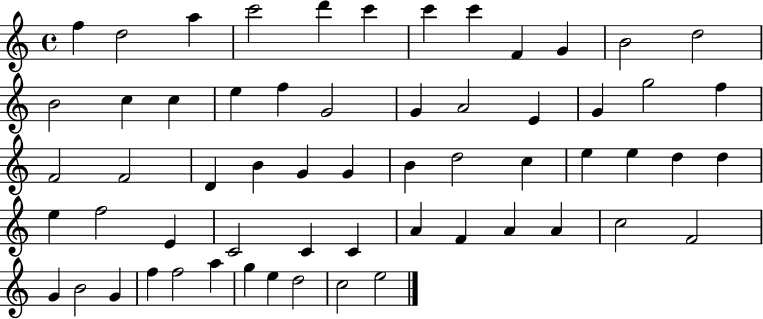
F5/q D5/h A5/q C6/h D6/q C6/q C6/q C6/q F4/q G4/q B4/h D5/h B4/h C5/q C5/q E5/q F5/q G4/h G4/q A4/h E4/q G4/q G5/h F5/q F4/h F4/h D4/q B4/q G4/q G4/q B4/q D5/h C5/q E5/q E5/q D5/q D5/q E5/q F5/h E4/q C4/h C4/q C4/q A4/q F4/q A4/q A4/q C5/h F4/h G4/q B4/h G4/q F5/q F5/h A5/q G5/q E5/q D5/h C5/h E5/h